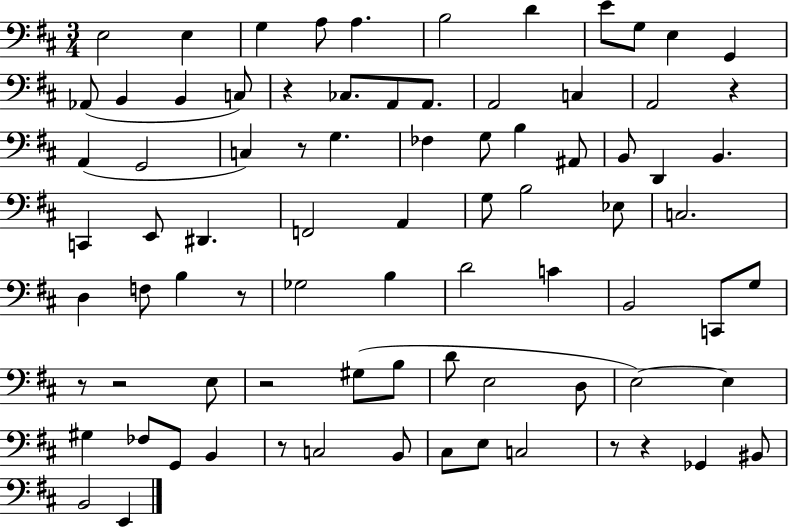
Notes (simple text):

E3/h E3/q G3/q A3/e A3/q. B3/h D4/q E4/e G3/e E3/q G2/q Ab2/e B2/q B2/q C3/e R/q Cb3/e. A2/e A2/e. A2/h C3/q A2/h R/q A2/q G2/h C3/q R/e G3/q. Fb3/q G3/e B3/q A#2/e B2/e D2/q B2/q. C2/q E2/e D#2/q. F2/h A2/q G3/e B3/h Eb3/e C3/h. D3/q F3/e B3/q R/e Gb3/h B3/q D4/h C4/q B2/h C2/e G3/e R/e R/h E3/e R/h G#3/e B3/e D4/e E3/h D3/e E3/h E3/q G#3/q Fb3/e G2/e B2/q R/e C3/h B2/e C#3/e E3/e C3/h R/e R/q Gb2/q B#2/e B2/h E2/q